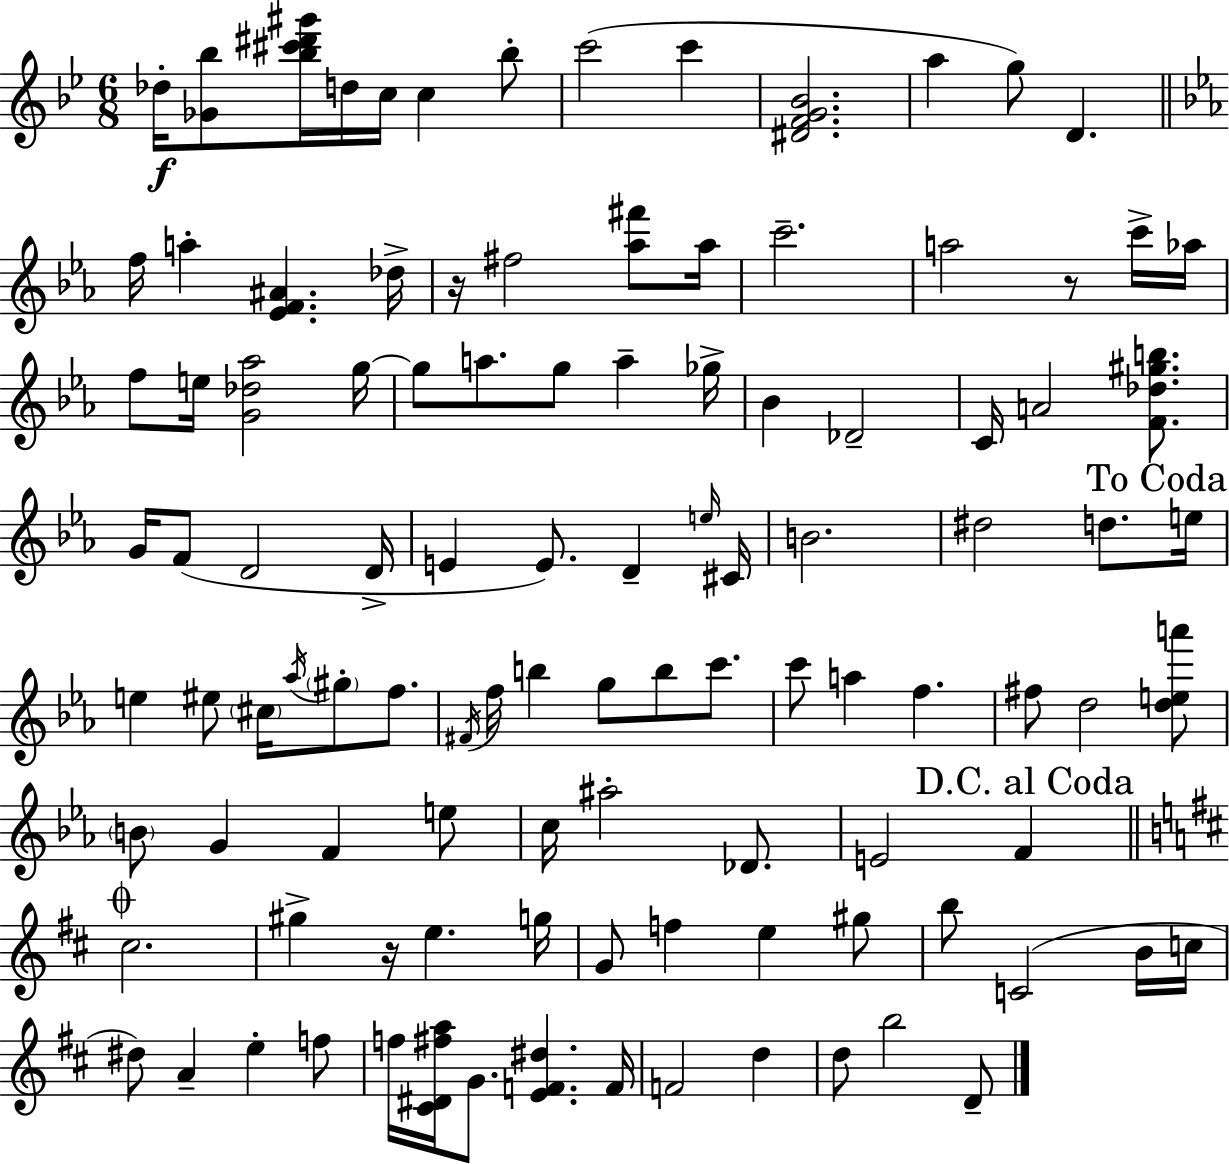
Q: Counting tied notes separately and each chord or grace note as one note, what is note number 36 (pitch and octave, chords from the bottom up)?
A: C4